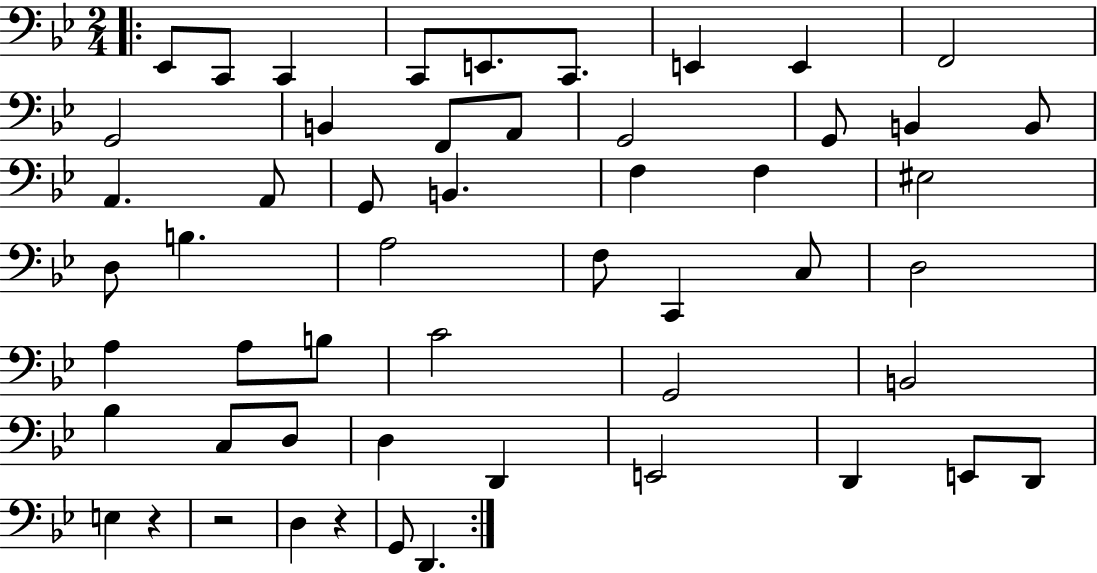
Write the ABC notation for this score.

X:1
T:
M:2/4
L:1/8
K:Bb clef=bass
|: E,, C,, C,,2 | C,, =E,,3/2 C,,3/2 | =E,,2 =E,,2 | F,,4 |
G,,4 | =B,,2 F,, A,, | G,,4 | G,, =B,,2 =B,, |
A,,3 A,, | G,, =B,,3 | F,2 F,2 | ^E,4 |
D, =B,3 | A,4 | F, C,,2 C, | D,4 |
A,2 A, =B, | C4 | G,,4 | =B,,4 |
B,2 C, D, | D,2 D,,2 | =E,,4 | D,,2 =E,, D,, |
=E,2 z2 | z4 | D,2 z2 | G,, D,,3 :|